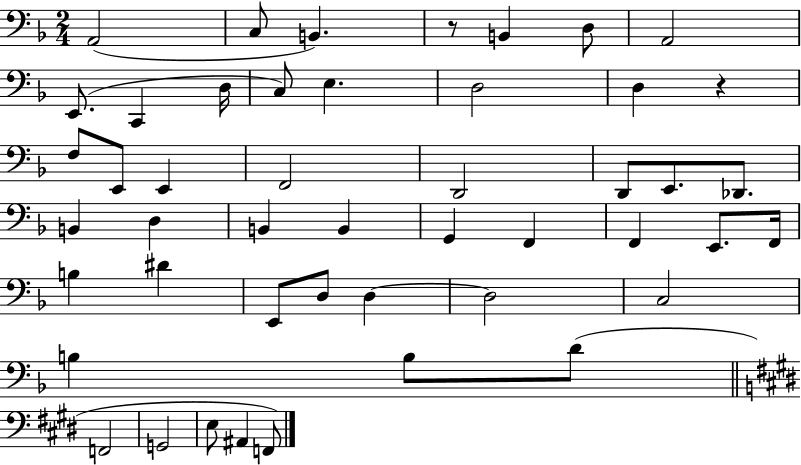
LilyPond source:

{
  \clef bass
  \numericTimeSignature
  \time 2/4
  \key f \major
  a,2( | c8 b,4.) | r8 b,4 d8 | a,2 | \break e,8.( c,4 d16 | c8) e4. | d2 | d4 r4 | \break f8 e,8 e,4 | f,2 | d,2 | d,8 e,8. des,8. | \break b,4 d4 | b,4 b,4 | g,4 f,4 | f,4 e,8. f,16 | \break b4 dis'4 | e,8 d8 d4~ | d2 | c2 | \break b4 b8 d'8( | \bar "||" \break \key e \major f,2 | g,2 | e8 ais,4 f,8) | \bar "|."
}